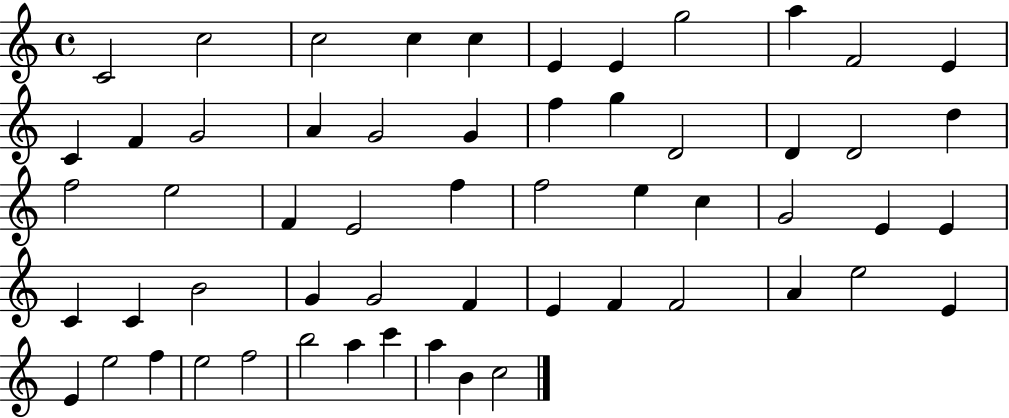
C4/h C5/h C5/h C5/q C5/q E4/q E4/q G5/h A5/q F4/h E4/q C4/q F4/q G4/h A4/q G4/h G4/q F5/q G5/q D4/h D4/q D4/h D5/q F5/h E5/h F4/q E4/h F5/q F5/h E5/q C5/q G4/h E4/q E4/q C4/q C4/q B4/h G4/q G4/h F4/q E4/q F4/q F4/h A4/q E5/h E4/q E4/q E5/h F5/q E5/h F5/h B5/h A5/q C6/q A5/q B4/q C5/h